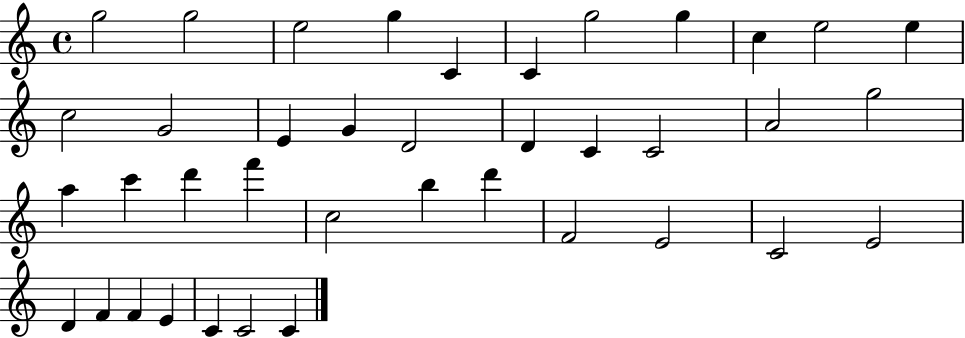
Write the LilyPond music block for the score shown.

{
  \clef treble
  \time 4/4
  \defaultTimeSignature
  \key c \major
  g''2 g''2 | e''2 g''4 c'4 | c'4 g''2 g''4 | c''4 e''2 e''4 | \break c''2 g'2 | e'4 g'4 d'2 | d'4 c'4 c'2 | a'2 g''2 | \break a''4 c'''4 d'''4 f'''4 | c''2 b''4 d'''4 | f'2 e'2 | c'2 e'2 | \break d'4 f'4 f'4 e'4 | c'4 c'2 c'4 | \bar "|."
}